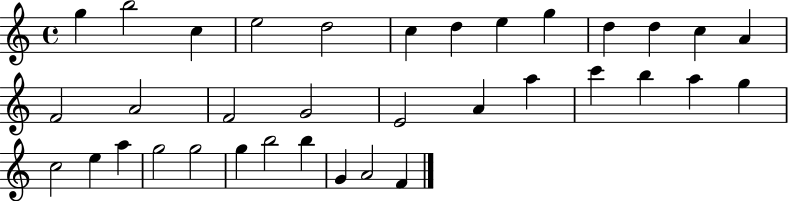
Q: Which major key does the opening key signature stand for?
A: C major